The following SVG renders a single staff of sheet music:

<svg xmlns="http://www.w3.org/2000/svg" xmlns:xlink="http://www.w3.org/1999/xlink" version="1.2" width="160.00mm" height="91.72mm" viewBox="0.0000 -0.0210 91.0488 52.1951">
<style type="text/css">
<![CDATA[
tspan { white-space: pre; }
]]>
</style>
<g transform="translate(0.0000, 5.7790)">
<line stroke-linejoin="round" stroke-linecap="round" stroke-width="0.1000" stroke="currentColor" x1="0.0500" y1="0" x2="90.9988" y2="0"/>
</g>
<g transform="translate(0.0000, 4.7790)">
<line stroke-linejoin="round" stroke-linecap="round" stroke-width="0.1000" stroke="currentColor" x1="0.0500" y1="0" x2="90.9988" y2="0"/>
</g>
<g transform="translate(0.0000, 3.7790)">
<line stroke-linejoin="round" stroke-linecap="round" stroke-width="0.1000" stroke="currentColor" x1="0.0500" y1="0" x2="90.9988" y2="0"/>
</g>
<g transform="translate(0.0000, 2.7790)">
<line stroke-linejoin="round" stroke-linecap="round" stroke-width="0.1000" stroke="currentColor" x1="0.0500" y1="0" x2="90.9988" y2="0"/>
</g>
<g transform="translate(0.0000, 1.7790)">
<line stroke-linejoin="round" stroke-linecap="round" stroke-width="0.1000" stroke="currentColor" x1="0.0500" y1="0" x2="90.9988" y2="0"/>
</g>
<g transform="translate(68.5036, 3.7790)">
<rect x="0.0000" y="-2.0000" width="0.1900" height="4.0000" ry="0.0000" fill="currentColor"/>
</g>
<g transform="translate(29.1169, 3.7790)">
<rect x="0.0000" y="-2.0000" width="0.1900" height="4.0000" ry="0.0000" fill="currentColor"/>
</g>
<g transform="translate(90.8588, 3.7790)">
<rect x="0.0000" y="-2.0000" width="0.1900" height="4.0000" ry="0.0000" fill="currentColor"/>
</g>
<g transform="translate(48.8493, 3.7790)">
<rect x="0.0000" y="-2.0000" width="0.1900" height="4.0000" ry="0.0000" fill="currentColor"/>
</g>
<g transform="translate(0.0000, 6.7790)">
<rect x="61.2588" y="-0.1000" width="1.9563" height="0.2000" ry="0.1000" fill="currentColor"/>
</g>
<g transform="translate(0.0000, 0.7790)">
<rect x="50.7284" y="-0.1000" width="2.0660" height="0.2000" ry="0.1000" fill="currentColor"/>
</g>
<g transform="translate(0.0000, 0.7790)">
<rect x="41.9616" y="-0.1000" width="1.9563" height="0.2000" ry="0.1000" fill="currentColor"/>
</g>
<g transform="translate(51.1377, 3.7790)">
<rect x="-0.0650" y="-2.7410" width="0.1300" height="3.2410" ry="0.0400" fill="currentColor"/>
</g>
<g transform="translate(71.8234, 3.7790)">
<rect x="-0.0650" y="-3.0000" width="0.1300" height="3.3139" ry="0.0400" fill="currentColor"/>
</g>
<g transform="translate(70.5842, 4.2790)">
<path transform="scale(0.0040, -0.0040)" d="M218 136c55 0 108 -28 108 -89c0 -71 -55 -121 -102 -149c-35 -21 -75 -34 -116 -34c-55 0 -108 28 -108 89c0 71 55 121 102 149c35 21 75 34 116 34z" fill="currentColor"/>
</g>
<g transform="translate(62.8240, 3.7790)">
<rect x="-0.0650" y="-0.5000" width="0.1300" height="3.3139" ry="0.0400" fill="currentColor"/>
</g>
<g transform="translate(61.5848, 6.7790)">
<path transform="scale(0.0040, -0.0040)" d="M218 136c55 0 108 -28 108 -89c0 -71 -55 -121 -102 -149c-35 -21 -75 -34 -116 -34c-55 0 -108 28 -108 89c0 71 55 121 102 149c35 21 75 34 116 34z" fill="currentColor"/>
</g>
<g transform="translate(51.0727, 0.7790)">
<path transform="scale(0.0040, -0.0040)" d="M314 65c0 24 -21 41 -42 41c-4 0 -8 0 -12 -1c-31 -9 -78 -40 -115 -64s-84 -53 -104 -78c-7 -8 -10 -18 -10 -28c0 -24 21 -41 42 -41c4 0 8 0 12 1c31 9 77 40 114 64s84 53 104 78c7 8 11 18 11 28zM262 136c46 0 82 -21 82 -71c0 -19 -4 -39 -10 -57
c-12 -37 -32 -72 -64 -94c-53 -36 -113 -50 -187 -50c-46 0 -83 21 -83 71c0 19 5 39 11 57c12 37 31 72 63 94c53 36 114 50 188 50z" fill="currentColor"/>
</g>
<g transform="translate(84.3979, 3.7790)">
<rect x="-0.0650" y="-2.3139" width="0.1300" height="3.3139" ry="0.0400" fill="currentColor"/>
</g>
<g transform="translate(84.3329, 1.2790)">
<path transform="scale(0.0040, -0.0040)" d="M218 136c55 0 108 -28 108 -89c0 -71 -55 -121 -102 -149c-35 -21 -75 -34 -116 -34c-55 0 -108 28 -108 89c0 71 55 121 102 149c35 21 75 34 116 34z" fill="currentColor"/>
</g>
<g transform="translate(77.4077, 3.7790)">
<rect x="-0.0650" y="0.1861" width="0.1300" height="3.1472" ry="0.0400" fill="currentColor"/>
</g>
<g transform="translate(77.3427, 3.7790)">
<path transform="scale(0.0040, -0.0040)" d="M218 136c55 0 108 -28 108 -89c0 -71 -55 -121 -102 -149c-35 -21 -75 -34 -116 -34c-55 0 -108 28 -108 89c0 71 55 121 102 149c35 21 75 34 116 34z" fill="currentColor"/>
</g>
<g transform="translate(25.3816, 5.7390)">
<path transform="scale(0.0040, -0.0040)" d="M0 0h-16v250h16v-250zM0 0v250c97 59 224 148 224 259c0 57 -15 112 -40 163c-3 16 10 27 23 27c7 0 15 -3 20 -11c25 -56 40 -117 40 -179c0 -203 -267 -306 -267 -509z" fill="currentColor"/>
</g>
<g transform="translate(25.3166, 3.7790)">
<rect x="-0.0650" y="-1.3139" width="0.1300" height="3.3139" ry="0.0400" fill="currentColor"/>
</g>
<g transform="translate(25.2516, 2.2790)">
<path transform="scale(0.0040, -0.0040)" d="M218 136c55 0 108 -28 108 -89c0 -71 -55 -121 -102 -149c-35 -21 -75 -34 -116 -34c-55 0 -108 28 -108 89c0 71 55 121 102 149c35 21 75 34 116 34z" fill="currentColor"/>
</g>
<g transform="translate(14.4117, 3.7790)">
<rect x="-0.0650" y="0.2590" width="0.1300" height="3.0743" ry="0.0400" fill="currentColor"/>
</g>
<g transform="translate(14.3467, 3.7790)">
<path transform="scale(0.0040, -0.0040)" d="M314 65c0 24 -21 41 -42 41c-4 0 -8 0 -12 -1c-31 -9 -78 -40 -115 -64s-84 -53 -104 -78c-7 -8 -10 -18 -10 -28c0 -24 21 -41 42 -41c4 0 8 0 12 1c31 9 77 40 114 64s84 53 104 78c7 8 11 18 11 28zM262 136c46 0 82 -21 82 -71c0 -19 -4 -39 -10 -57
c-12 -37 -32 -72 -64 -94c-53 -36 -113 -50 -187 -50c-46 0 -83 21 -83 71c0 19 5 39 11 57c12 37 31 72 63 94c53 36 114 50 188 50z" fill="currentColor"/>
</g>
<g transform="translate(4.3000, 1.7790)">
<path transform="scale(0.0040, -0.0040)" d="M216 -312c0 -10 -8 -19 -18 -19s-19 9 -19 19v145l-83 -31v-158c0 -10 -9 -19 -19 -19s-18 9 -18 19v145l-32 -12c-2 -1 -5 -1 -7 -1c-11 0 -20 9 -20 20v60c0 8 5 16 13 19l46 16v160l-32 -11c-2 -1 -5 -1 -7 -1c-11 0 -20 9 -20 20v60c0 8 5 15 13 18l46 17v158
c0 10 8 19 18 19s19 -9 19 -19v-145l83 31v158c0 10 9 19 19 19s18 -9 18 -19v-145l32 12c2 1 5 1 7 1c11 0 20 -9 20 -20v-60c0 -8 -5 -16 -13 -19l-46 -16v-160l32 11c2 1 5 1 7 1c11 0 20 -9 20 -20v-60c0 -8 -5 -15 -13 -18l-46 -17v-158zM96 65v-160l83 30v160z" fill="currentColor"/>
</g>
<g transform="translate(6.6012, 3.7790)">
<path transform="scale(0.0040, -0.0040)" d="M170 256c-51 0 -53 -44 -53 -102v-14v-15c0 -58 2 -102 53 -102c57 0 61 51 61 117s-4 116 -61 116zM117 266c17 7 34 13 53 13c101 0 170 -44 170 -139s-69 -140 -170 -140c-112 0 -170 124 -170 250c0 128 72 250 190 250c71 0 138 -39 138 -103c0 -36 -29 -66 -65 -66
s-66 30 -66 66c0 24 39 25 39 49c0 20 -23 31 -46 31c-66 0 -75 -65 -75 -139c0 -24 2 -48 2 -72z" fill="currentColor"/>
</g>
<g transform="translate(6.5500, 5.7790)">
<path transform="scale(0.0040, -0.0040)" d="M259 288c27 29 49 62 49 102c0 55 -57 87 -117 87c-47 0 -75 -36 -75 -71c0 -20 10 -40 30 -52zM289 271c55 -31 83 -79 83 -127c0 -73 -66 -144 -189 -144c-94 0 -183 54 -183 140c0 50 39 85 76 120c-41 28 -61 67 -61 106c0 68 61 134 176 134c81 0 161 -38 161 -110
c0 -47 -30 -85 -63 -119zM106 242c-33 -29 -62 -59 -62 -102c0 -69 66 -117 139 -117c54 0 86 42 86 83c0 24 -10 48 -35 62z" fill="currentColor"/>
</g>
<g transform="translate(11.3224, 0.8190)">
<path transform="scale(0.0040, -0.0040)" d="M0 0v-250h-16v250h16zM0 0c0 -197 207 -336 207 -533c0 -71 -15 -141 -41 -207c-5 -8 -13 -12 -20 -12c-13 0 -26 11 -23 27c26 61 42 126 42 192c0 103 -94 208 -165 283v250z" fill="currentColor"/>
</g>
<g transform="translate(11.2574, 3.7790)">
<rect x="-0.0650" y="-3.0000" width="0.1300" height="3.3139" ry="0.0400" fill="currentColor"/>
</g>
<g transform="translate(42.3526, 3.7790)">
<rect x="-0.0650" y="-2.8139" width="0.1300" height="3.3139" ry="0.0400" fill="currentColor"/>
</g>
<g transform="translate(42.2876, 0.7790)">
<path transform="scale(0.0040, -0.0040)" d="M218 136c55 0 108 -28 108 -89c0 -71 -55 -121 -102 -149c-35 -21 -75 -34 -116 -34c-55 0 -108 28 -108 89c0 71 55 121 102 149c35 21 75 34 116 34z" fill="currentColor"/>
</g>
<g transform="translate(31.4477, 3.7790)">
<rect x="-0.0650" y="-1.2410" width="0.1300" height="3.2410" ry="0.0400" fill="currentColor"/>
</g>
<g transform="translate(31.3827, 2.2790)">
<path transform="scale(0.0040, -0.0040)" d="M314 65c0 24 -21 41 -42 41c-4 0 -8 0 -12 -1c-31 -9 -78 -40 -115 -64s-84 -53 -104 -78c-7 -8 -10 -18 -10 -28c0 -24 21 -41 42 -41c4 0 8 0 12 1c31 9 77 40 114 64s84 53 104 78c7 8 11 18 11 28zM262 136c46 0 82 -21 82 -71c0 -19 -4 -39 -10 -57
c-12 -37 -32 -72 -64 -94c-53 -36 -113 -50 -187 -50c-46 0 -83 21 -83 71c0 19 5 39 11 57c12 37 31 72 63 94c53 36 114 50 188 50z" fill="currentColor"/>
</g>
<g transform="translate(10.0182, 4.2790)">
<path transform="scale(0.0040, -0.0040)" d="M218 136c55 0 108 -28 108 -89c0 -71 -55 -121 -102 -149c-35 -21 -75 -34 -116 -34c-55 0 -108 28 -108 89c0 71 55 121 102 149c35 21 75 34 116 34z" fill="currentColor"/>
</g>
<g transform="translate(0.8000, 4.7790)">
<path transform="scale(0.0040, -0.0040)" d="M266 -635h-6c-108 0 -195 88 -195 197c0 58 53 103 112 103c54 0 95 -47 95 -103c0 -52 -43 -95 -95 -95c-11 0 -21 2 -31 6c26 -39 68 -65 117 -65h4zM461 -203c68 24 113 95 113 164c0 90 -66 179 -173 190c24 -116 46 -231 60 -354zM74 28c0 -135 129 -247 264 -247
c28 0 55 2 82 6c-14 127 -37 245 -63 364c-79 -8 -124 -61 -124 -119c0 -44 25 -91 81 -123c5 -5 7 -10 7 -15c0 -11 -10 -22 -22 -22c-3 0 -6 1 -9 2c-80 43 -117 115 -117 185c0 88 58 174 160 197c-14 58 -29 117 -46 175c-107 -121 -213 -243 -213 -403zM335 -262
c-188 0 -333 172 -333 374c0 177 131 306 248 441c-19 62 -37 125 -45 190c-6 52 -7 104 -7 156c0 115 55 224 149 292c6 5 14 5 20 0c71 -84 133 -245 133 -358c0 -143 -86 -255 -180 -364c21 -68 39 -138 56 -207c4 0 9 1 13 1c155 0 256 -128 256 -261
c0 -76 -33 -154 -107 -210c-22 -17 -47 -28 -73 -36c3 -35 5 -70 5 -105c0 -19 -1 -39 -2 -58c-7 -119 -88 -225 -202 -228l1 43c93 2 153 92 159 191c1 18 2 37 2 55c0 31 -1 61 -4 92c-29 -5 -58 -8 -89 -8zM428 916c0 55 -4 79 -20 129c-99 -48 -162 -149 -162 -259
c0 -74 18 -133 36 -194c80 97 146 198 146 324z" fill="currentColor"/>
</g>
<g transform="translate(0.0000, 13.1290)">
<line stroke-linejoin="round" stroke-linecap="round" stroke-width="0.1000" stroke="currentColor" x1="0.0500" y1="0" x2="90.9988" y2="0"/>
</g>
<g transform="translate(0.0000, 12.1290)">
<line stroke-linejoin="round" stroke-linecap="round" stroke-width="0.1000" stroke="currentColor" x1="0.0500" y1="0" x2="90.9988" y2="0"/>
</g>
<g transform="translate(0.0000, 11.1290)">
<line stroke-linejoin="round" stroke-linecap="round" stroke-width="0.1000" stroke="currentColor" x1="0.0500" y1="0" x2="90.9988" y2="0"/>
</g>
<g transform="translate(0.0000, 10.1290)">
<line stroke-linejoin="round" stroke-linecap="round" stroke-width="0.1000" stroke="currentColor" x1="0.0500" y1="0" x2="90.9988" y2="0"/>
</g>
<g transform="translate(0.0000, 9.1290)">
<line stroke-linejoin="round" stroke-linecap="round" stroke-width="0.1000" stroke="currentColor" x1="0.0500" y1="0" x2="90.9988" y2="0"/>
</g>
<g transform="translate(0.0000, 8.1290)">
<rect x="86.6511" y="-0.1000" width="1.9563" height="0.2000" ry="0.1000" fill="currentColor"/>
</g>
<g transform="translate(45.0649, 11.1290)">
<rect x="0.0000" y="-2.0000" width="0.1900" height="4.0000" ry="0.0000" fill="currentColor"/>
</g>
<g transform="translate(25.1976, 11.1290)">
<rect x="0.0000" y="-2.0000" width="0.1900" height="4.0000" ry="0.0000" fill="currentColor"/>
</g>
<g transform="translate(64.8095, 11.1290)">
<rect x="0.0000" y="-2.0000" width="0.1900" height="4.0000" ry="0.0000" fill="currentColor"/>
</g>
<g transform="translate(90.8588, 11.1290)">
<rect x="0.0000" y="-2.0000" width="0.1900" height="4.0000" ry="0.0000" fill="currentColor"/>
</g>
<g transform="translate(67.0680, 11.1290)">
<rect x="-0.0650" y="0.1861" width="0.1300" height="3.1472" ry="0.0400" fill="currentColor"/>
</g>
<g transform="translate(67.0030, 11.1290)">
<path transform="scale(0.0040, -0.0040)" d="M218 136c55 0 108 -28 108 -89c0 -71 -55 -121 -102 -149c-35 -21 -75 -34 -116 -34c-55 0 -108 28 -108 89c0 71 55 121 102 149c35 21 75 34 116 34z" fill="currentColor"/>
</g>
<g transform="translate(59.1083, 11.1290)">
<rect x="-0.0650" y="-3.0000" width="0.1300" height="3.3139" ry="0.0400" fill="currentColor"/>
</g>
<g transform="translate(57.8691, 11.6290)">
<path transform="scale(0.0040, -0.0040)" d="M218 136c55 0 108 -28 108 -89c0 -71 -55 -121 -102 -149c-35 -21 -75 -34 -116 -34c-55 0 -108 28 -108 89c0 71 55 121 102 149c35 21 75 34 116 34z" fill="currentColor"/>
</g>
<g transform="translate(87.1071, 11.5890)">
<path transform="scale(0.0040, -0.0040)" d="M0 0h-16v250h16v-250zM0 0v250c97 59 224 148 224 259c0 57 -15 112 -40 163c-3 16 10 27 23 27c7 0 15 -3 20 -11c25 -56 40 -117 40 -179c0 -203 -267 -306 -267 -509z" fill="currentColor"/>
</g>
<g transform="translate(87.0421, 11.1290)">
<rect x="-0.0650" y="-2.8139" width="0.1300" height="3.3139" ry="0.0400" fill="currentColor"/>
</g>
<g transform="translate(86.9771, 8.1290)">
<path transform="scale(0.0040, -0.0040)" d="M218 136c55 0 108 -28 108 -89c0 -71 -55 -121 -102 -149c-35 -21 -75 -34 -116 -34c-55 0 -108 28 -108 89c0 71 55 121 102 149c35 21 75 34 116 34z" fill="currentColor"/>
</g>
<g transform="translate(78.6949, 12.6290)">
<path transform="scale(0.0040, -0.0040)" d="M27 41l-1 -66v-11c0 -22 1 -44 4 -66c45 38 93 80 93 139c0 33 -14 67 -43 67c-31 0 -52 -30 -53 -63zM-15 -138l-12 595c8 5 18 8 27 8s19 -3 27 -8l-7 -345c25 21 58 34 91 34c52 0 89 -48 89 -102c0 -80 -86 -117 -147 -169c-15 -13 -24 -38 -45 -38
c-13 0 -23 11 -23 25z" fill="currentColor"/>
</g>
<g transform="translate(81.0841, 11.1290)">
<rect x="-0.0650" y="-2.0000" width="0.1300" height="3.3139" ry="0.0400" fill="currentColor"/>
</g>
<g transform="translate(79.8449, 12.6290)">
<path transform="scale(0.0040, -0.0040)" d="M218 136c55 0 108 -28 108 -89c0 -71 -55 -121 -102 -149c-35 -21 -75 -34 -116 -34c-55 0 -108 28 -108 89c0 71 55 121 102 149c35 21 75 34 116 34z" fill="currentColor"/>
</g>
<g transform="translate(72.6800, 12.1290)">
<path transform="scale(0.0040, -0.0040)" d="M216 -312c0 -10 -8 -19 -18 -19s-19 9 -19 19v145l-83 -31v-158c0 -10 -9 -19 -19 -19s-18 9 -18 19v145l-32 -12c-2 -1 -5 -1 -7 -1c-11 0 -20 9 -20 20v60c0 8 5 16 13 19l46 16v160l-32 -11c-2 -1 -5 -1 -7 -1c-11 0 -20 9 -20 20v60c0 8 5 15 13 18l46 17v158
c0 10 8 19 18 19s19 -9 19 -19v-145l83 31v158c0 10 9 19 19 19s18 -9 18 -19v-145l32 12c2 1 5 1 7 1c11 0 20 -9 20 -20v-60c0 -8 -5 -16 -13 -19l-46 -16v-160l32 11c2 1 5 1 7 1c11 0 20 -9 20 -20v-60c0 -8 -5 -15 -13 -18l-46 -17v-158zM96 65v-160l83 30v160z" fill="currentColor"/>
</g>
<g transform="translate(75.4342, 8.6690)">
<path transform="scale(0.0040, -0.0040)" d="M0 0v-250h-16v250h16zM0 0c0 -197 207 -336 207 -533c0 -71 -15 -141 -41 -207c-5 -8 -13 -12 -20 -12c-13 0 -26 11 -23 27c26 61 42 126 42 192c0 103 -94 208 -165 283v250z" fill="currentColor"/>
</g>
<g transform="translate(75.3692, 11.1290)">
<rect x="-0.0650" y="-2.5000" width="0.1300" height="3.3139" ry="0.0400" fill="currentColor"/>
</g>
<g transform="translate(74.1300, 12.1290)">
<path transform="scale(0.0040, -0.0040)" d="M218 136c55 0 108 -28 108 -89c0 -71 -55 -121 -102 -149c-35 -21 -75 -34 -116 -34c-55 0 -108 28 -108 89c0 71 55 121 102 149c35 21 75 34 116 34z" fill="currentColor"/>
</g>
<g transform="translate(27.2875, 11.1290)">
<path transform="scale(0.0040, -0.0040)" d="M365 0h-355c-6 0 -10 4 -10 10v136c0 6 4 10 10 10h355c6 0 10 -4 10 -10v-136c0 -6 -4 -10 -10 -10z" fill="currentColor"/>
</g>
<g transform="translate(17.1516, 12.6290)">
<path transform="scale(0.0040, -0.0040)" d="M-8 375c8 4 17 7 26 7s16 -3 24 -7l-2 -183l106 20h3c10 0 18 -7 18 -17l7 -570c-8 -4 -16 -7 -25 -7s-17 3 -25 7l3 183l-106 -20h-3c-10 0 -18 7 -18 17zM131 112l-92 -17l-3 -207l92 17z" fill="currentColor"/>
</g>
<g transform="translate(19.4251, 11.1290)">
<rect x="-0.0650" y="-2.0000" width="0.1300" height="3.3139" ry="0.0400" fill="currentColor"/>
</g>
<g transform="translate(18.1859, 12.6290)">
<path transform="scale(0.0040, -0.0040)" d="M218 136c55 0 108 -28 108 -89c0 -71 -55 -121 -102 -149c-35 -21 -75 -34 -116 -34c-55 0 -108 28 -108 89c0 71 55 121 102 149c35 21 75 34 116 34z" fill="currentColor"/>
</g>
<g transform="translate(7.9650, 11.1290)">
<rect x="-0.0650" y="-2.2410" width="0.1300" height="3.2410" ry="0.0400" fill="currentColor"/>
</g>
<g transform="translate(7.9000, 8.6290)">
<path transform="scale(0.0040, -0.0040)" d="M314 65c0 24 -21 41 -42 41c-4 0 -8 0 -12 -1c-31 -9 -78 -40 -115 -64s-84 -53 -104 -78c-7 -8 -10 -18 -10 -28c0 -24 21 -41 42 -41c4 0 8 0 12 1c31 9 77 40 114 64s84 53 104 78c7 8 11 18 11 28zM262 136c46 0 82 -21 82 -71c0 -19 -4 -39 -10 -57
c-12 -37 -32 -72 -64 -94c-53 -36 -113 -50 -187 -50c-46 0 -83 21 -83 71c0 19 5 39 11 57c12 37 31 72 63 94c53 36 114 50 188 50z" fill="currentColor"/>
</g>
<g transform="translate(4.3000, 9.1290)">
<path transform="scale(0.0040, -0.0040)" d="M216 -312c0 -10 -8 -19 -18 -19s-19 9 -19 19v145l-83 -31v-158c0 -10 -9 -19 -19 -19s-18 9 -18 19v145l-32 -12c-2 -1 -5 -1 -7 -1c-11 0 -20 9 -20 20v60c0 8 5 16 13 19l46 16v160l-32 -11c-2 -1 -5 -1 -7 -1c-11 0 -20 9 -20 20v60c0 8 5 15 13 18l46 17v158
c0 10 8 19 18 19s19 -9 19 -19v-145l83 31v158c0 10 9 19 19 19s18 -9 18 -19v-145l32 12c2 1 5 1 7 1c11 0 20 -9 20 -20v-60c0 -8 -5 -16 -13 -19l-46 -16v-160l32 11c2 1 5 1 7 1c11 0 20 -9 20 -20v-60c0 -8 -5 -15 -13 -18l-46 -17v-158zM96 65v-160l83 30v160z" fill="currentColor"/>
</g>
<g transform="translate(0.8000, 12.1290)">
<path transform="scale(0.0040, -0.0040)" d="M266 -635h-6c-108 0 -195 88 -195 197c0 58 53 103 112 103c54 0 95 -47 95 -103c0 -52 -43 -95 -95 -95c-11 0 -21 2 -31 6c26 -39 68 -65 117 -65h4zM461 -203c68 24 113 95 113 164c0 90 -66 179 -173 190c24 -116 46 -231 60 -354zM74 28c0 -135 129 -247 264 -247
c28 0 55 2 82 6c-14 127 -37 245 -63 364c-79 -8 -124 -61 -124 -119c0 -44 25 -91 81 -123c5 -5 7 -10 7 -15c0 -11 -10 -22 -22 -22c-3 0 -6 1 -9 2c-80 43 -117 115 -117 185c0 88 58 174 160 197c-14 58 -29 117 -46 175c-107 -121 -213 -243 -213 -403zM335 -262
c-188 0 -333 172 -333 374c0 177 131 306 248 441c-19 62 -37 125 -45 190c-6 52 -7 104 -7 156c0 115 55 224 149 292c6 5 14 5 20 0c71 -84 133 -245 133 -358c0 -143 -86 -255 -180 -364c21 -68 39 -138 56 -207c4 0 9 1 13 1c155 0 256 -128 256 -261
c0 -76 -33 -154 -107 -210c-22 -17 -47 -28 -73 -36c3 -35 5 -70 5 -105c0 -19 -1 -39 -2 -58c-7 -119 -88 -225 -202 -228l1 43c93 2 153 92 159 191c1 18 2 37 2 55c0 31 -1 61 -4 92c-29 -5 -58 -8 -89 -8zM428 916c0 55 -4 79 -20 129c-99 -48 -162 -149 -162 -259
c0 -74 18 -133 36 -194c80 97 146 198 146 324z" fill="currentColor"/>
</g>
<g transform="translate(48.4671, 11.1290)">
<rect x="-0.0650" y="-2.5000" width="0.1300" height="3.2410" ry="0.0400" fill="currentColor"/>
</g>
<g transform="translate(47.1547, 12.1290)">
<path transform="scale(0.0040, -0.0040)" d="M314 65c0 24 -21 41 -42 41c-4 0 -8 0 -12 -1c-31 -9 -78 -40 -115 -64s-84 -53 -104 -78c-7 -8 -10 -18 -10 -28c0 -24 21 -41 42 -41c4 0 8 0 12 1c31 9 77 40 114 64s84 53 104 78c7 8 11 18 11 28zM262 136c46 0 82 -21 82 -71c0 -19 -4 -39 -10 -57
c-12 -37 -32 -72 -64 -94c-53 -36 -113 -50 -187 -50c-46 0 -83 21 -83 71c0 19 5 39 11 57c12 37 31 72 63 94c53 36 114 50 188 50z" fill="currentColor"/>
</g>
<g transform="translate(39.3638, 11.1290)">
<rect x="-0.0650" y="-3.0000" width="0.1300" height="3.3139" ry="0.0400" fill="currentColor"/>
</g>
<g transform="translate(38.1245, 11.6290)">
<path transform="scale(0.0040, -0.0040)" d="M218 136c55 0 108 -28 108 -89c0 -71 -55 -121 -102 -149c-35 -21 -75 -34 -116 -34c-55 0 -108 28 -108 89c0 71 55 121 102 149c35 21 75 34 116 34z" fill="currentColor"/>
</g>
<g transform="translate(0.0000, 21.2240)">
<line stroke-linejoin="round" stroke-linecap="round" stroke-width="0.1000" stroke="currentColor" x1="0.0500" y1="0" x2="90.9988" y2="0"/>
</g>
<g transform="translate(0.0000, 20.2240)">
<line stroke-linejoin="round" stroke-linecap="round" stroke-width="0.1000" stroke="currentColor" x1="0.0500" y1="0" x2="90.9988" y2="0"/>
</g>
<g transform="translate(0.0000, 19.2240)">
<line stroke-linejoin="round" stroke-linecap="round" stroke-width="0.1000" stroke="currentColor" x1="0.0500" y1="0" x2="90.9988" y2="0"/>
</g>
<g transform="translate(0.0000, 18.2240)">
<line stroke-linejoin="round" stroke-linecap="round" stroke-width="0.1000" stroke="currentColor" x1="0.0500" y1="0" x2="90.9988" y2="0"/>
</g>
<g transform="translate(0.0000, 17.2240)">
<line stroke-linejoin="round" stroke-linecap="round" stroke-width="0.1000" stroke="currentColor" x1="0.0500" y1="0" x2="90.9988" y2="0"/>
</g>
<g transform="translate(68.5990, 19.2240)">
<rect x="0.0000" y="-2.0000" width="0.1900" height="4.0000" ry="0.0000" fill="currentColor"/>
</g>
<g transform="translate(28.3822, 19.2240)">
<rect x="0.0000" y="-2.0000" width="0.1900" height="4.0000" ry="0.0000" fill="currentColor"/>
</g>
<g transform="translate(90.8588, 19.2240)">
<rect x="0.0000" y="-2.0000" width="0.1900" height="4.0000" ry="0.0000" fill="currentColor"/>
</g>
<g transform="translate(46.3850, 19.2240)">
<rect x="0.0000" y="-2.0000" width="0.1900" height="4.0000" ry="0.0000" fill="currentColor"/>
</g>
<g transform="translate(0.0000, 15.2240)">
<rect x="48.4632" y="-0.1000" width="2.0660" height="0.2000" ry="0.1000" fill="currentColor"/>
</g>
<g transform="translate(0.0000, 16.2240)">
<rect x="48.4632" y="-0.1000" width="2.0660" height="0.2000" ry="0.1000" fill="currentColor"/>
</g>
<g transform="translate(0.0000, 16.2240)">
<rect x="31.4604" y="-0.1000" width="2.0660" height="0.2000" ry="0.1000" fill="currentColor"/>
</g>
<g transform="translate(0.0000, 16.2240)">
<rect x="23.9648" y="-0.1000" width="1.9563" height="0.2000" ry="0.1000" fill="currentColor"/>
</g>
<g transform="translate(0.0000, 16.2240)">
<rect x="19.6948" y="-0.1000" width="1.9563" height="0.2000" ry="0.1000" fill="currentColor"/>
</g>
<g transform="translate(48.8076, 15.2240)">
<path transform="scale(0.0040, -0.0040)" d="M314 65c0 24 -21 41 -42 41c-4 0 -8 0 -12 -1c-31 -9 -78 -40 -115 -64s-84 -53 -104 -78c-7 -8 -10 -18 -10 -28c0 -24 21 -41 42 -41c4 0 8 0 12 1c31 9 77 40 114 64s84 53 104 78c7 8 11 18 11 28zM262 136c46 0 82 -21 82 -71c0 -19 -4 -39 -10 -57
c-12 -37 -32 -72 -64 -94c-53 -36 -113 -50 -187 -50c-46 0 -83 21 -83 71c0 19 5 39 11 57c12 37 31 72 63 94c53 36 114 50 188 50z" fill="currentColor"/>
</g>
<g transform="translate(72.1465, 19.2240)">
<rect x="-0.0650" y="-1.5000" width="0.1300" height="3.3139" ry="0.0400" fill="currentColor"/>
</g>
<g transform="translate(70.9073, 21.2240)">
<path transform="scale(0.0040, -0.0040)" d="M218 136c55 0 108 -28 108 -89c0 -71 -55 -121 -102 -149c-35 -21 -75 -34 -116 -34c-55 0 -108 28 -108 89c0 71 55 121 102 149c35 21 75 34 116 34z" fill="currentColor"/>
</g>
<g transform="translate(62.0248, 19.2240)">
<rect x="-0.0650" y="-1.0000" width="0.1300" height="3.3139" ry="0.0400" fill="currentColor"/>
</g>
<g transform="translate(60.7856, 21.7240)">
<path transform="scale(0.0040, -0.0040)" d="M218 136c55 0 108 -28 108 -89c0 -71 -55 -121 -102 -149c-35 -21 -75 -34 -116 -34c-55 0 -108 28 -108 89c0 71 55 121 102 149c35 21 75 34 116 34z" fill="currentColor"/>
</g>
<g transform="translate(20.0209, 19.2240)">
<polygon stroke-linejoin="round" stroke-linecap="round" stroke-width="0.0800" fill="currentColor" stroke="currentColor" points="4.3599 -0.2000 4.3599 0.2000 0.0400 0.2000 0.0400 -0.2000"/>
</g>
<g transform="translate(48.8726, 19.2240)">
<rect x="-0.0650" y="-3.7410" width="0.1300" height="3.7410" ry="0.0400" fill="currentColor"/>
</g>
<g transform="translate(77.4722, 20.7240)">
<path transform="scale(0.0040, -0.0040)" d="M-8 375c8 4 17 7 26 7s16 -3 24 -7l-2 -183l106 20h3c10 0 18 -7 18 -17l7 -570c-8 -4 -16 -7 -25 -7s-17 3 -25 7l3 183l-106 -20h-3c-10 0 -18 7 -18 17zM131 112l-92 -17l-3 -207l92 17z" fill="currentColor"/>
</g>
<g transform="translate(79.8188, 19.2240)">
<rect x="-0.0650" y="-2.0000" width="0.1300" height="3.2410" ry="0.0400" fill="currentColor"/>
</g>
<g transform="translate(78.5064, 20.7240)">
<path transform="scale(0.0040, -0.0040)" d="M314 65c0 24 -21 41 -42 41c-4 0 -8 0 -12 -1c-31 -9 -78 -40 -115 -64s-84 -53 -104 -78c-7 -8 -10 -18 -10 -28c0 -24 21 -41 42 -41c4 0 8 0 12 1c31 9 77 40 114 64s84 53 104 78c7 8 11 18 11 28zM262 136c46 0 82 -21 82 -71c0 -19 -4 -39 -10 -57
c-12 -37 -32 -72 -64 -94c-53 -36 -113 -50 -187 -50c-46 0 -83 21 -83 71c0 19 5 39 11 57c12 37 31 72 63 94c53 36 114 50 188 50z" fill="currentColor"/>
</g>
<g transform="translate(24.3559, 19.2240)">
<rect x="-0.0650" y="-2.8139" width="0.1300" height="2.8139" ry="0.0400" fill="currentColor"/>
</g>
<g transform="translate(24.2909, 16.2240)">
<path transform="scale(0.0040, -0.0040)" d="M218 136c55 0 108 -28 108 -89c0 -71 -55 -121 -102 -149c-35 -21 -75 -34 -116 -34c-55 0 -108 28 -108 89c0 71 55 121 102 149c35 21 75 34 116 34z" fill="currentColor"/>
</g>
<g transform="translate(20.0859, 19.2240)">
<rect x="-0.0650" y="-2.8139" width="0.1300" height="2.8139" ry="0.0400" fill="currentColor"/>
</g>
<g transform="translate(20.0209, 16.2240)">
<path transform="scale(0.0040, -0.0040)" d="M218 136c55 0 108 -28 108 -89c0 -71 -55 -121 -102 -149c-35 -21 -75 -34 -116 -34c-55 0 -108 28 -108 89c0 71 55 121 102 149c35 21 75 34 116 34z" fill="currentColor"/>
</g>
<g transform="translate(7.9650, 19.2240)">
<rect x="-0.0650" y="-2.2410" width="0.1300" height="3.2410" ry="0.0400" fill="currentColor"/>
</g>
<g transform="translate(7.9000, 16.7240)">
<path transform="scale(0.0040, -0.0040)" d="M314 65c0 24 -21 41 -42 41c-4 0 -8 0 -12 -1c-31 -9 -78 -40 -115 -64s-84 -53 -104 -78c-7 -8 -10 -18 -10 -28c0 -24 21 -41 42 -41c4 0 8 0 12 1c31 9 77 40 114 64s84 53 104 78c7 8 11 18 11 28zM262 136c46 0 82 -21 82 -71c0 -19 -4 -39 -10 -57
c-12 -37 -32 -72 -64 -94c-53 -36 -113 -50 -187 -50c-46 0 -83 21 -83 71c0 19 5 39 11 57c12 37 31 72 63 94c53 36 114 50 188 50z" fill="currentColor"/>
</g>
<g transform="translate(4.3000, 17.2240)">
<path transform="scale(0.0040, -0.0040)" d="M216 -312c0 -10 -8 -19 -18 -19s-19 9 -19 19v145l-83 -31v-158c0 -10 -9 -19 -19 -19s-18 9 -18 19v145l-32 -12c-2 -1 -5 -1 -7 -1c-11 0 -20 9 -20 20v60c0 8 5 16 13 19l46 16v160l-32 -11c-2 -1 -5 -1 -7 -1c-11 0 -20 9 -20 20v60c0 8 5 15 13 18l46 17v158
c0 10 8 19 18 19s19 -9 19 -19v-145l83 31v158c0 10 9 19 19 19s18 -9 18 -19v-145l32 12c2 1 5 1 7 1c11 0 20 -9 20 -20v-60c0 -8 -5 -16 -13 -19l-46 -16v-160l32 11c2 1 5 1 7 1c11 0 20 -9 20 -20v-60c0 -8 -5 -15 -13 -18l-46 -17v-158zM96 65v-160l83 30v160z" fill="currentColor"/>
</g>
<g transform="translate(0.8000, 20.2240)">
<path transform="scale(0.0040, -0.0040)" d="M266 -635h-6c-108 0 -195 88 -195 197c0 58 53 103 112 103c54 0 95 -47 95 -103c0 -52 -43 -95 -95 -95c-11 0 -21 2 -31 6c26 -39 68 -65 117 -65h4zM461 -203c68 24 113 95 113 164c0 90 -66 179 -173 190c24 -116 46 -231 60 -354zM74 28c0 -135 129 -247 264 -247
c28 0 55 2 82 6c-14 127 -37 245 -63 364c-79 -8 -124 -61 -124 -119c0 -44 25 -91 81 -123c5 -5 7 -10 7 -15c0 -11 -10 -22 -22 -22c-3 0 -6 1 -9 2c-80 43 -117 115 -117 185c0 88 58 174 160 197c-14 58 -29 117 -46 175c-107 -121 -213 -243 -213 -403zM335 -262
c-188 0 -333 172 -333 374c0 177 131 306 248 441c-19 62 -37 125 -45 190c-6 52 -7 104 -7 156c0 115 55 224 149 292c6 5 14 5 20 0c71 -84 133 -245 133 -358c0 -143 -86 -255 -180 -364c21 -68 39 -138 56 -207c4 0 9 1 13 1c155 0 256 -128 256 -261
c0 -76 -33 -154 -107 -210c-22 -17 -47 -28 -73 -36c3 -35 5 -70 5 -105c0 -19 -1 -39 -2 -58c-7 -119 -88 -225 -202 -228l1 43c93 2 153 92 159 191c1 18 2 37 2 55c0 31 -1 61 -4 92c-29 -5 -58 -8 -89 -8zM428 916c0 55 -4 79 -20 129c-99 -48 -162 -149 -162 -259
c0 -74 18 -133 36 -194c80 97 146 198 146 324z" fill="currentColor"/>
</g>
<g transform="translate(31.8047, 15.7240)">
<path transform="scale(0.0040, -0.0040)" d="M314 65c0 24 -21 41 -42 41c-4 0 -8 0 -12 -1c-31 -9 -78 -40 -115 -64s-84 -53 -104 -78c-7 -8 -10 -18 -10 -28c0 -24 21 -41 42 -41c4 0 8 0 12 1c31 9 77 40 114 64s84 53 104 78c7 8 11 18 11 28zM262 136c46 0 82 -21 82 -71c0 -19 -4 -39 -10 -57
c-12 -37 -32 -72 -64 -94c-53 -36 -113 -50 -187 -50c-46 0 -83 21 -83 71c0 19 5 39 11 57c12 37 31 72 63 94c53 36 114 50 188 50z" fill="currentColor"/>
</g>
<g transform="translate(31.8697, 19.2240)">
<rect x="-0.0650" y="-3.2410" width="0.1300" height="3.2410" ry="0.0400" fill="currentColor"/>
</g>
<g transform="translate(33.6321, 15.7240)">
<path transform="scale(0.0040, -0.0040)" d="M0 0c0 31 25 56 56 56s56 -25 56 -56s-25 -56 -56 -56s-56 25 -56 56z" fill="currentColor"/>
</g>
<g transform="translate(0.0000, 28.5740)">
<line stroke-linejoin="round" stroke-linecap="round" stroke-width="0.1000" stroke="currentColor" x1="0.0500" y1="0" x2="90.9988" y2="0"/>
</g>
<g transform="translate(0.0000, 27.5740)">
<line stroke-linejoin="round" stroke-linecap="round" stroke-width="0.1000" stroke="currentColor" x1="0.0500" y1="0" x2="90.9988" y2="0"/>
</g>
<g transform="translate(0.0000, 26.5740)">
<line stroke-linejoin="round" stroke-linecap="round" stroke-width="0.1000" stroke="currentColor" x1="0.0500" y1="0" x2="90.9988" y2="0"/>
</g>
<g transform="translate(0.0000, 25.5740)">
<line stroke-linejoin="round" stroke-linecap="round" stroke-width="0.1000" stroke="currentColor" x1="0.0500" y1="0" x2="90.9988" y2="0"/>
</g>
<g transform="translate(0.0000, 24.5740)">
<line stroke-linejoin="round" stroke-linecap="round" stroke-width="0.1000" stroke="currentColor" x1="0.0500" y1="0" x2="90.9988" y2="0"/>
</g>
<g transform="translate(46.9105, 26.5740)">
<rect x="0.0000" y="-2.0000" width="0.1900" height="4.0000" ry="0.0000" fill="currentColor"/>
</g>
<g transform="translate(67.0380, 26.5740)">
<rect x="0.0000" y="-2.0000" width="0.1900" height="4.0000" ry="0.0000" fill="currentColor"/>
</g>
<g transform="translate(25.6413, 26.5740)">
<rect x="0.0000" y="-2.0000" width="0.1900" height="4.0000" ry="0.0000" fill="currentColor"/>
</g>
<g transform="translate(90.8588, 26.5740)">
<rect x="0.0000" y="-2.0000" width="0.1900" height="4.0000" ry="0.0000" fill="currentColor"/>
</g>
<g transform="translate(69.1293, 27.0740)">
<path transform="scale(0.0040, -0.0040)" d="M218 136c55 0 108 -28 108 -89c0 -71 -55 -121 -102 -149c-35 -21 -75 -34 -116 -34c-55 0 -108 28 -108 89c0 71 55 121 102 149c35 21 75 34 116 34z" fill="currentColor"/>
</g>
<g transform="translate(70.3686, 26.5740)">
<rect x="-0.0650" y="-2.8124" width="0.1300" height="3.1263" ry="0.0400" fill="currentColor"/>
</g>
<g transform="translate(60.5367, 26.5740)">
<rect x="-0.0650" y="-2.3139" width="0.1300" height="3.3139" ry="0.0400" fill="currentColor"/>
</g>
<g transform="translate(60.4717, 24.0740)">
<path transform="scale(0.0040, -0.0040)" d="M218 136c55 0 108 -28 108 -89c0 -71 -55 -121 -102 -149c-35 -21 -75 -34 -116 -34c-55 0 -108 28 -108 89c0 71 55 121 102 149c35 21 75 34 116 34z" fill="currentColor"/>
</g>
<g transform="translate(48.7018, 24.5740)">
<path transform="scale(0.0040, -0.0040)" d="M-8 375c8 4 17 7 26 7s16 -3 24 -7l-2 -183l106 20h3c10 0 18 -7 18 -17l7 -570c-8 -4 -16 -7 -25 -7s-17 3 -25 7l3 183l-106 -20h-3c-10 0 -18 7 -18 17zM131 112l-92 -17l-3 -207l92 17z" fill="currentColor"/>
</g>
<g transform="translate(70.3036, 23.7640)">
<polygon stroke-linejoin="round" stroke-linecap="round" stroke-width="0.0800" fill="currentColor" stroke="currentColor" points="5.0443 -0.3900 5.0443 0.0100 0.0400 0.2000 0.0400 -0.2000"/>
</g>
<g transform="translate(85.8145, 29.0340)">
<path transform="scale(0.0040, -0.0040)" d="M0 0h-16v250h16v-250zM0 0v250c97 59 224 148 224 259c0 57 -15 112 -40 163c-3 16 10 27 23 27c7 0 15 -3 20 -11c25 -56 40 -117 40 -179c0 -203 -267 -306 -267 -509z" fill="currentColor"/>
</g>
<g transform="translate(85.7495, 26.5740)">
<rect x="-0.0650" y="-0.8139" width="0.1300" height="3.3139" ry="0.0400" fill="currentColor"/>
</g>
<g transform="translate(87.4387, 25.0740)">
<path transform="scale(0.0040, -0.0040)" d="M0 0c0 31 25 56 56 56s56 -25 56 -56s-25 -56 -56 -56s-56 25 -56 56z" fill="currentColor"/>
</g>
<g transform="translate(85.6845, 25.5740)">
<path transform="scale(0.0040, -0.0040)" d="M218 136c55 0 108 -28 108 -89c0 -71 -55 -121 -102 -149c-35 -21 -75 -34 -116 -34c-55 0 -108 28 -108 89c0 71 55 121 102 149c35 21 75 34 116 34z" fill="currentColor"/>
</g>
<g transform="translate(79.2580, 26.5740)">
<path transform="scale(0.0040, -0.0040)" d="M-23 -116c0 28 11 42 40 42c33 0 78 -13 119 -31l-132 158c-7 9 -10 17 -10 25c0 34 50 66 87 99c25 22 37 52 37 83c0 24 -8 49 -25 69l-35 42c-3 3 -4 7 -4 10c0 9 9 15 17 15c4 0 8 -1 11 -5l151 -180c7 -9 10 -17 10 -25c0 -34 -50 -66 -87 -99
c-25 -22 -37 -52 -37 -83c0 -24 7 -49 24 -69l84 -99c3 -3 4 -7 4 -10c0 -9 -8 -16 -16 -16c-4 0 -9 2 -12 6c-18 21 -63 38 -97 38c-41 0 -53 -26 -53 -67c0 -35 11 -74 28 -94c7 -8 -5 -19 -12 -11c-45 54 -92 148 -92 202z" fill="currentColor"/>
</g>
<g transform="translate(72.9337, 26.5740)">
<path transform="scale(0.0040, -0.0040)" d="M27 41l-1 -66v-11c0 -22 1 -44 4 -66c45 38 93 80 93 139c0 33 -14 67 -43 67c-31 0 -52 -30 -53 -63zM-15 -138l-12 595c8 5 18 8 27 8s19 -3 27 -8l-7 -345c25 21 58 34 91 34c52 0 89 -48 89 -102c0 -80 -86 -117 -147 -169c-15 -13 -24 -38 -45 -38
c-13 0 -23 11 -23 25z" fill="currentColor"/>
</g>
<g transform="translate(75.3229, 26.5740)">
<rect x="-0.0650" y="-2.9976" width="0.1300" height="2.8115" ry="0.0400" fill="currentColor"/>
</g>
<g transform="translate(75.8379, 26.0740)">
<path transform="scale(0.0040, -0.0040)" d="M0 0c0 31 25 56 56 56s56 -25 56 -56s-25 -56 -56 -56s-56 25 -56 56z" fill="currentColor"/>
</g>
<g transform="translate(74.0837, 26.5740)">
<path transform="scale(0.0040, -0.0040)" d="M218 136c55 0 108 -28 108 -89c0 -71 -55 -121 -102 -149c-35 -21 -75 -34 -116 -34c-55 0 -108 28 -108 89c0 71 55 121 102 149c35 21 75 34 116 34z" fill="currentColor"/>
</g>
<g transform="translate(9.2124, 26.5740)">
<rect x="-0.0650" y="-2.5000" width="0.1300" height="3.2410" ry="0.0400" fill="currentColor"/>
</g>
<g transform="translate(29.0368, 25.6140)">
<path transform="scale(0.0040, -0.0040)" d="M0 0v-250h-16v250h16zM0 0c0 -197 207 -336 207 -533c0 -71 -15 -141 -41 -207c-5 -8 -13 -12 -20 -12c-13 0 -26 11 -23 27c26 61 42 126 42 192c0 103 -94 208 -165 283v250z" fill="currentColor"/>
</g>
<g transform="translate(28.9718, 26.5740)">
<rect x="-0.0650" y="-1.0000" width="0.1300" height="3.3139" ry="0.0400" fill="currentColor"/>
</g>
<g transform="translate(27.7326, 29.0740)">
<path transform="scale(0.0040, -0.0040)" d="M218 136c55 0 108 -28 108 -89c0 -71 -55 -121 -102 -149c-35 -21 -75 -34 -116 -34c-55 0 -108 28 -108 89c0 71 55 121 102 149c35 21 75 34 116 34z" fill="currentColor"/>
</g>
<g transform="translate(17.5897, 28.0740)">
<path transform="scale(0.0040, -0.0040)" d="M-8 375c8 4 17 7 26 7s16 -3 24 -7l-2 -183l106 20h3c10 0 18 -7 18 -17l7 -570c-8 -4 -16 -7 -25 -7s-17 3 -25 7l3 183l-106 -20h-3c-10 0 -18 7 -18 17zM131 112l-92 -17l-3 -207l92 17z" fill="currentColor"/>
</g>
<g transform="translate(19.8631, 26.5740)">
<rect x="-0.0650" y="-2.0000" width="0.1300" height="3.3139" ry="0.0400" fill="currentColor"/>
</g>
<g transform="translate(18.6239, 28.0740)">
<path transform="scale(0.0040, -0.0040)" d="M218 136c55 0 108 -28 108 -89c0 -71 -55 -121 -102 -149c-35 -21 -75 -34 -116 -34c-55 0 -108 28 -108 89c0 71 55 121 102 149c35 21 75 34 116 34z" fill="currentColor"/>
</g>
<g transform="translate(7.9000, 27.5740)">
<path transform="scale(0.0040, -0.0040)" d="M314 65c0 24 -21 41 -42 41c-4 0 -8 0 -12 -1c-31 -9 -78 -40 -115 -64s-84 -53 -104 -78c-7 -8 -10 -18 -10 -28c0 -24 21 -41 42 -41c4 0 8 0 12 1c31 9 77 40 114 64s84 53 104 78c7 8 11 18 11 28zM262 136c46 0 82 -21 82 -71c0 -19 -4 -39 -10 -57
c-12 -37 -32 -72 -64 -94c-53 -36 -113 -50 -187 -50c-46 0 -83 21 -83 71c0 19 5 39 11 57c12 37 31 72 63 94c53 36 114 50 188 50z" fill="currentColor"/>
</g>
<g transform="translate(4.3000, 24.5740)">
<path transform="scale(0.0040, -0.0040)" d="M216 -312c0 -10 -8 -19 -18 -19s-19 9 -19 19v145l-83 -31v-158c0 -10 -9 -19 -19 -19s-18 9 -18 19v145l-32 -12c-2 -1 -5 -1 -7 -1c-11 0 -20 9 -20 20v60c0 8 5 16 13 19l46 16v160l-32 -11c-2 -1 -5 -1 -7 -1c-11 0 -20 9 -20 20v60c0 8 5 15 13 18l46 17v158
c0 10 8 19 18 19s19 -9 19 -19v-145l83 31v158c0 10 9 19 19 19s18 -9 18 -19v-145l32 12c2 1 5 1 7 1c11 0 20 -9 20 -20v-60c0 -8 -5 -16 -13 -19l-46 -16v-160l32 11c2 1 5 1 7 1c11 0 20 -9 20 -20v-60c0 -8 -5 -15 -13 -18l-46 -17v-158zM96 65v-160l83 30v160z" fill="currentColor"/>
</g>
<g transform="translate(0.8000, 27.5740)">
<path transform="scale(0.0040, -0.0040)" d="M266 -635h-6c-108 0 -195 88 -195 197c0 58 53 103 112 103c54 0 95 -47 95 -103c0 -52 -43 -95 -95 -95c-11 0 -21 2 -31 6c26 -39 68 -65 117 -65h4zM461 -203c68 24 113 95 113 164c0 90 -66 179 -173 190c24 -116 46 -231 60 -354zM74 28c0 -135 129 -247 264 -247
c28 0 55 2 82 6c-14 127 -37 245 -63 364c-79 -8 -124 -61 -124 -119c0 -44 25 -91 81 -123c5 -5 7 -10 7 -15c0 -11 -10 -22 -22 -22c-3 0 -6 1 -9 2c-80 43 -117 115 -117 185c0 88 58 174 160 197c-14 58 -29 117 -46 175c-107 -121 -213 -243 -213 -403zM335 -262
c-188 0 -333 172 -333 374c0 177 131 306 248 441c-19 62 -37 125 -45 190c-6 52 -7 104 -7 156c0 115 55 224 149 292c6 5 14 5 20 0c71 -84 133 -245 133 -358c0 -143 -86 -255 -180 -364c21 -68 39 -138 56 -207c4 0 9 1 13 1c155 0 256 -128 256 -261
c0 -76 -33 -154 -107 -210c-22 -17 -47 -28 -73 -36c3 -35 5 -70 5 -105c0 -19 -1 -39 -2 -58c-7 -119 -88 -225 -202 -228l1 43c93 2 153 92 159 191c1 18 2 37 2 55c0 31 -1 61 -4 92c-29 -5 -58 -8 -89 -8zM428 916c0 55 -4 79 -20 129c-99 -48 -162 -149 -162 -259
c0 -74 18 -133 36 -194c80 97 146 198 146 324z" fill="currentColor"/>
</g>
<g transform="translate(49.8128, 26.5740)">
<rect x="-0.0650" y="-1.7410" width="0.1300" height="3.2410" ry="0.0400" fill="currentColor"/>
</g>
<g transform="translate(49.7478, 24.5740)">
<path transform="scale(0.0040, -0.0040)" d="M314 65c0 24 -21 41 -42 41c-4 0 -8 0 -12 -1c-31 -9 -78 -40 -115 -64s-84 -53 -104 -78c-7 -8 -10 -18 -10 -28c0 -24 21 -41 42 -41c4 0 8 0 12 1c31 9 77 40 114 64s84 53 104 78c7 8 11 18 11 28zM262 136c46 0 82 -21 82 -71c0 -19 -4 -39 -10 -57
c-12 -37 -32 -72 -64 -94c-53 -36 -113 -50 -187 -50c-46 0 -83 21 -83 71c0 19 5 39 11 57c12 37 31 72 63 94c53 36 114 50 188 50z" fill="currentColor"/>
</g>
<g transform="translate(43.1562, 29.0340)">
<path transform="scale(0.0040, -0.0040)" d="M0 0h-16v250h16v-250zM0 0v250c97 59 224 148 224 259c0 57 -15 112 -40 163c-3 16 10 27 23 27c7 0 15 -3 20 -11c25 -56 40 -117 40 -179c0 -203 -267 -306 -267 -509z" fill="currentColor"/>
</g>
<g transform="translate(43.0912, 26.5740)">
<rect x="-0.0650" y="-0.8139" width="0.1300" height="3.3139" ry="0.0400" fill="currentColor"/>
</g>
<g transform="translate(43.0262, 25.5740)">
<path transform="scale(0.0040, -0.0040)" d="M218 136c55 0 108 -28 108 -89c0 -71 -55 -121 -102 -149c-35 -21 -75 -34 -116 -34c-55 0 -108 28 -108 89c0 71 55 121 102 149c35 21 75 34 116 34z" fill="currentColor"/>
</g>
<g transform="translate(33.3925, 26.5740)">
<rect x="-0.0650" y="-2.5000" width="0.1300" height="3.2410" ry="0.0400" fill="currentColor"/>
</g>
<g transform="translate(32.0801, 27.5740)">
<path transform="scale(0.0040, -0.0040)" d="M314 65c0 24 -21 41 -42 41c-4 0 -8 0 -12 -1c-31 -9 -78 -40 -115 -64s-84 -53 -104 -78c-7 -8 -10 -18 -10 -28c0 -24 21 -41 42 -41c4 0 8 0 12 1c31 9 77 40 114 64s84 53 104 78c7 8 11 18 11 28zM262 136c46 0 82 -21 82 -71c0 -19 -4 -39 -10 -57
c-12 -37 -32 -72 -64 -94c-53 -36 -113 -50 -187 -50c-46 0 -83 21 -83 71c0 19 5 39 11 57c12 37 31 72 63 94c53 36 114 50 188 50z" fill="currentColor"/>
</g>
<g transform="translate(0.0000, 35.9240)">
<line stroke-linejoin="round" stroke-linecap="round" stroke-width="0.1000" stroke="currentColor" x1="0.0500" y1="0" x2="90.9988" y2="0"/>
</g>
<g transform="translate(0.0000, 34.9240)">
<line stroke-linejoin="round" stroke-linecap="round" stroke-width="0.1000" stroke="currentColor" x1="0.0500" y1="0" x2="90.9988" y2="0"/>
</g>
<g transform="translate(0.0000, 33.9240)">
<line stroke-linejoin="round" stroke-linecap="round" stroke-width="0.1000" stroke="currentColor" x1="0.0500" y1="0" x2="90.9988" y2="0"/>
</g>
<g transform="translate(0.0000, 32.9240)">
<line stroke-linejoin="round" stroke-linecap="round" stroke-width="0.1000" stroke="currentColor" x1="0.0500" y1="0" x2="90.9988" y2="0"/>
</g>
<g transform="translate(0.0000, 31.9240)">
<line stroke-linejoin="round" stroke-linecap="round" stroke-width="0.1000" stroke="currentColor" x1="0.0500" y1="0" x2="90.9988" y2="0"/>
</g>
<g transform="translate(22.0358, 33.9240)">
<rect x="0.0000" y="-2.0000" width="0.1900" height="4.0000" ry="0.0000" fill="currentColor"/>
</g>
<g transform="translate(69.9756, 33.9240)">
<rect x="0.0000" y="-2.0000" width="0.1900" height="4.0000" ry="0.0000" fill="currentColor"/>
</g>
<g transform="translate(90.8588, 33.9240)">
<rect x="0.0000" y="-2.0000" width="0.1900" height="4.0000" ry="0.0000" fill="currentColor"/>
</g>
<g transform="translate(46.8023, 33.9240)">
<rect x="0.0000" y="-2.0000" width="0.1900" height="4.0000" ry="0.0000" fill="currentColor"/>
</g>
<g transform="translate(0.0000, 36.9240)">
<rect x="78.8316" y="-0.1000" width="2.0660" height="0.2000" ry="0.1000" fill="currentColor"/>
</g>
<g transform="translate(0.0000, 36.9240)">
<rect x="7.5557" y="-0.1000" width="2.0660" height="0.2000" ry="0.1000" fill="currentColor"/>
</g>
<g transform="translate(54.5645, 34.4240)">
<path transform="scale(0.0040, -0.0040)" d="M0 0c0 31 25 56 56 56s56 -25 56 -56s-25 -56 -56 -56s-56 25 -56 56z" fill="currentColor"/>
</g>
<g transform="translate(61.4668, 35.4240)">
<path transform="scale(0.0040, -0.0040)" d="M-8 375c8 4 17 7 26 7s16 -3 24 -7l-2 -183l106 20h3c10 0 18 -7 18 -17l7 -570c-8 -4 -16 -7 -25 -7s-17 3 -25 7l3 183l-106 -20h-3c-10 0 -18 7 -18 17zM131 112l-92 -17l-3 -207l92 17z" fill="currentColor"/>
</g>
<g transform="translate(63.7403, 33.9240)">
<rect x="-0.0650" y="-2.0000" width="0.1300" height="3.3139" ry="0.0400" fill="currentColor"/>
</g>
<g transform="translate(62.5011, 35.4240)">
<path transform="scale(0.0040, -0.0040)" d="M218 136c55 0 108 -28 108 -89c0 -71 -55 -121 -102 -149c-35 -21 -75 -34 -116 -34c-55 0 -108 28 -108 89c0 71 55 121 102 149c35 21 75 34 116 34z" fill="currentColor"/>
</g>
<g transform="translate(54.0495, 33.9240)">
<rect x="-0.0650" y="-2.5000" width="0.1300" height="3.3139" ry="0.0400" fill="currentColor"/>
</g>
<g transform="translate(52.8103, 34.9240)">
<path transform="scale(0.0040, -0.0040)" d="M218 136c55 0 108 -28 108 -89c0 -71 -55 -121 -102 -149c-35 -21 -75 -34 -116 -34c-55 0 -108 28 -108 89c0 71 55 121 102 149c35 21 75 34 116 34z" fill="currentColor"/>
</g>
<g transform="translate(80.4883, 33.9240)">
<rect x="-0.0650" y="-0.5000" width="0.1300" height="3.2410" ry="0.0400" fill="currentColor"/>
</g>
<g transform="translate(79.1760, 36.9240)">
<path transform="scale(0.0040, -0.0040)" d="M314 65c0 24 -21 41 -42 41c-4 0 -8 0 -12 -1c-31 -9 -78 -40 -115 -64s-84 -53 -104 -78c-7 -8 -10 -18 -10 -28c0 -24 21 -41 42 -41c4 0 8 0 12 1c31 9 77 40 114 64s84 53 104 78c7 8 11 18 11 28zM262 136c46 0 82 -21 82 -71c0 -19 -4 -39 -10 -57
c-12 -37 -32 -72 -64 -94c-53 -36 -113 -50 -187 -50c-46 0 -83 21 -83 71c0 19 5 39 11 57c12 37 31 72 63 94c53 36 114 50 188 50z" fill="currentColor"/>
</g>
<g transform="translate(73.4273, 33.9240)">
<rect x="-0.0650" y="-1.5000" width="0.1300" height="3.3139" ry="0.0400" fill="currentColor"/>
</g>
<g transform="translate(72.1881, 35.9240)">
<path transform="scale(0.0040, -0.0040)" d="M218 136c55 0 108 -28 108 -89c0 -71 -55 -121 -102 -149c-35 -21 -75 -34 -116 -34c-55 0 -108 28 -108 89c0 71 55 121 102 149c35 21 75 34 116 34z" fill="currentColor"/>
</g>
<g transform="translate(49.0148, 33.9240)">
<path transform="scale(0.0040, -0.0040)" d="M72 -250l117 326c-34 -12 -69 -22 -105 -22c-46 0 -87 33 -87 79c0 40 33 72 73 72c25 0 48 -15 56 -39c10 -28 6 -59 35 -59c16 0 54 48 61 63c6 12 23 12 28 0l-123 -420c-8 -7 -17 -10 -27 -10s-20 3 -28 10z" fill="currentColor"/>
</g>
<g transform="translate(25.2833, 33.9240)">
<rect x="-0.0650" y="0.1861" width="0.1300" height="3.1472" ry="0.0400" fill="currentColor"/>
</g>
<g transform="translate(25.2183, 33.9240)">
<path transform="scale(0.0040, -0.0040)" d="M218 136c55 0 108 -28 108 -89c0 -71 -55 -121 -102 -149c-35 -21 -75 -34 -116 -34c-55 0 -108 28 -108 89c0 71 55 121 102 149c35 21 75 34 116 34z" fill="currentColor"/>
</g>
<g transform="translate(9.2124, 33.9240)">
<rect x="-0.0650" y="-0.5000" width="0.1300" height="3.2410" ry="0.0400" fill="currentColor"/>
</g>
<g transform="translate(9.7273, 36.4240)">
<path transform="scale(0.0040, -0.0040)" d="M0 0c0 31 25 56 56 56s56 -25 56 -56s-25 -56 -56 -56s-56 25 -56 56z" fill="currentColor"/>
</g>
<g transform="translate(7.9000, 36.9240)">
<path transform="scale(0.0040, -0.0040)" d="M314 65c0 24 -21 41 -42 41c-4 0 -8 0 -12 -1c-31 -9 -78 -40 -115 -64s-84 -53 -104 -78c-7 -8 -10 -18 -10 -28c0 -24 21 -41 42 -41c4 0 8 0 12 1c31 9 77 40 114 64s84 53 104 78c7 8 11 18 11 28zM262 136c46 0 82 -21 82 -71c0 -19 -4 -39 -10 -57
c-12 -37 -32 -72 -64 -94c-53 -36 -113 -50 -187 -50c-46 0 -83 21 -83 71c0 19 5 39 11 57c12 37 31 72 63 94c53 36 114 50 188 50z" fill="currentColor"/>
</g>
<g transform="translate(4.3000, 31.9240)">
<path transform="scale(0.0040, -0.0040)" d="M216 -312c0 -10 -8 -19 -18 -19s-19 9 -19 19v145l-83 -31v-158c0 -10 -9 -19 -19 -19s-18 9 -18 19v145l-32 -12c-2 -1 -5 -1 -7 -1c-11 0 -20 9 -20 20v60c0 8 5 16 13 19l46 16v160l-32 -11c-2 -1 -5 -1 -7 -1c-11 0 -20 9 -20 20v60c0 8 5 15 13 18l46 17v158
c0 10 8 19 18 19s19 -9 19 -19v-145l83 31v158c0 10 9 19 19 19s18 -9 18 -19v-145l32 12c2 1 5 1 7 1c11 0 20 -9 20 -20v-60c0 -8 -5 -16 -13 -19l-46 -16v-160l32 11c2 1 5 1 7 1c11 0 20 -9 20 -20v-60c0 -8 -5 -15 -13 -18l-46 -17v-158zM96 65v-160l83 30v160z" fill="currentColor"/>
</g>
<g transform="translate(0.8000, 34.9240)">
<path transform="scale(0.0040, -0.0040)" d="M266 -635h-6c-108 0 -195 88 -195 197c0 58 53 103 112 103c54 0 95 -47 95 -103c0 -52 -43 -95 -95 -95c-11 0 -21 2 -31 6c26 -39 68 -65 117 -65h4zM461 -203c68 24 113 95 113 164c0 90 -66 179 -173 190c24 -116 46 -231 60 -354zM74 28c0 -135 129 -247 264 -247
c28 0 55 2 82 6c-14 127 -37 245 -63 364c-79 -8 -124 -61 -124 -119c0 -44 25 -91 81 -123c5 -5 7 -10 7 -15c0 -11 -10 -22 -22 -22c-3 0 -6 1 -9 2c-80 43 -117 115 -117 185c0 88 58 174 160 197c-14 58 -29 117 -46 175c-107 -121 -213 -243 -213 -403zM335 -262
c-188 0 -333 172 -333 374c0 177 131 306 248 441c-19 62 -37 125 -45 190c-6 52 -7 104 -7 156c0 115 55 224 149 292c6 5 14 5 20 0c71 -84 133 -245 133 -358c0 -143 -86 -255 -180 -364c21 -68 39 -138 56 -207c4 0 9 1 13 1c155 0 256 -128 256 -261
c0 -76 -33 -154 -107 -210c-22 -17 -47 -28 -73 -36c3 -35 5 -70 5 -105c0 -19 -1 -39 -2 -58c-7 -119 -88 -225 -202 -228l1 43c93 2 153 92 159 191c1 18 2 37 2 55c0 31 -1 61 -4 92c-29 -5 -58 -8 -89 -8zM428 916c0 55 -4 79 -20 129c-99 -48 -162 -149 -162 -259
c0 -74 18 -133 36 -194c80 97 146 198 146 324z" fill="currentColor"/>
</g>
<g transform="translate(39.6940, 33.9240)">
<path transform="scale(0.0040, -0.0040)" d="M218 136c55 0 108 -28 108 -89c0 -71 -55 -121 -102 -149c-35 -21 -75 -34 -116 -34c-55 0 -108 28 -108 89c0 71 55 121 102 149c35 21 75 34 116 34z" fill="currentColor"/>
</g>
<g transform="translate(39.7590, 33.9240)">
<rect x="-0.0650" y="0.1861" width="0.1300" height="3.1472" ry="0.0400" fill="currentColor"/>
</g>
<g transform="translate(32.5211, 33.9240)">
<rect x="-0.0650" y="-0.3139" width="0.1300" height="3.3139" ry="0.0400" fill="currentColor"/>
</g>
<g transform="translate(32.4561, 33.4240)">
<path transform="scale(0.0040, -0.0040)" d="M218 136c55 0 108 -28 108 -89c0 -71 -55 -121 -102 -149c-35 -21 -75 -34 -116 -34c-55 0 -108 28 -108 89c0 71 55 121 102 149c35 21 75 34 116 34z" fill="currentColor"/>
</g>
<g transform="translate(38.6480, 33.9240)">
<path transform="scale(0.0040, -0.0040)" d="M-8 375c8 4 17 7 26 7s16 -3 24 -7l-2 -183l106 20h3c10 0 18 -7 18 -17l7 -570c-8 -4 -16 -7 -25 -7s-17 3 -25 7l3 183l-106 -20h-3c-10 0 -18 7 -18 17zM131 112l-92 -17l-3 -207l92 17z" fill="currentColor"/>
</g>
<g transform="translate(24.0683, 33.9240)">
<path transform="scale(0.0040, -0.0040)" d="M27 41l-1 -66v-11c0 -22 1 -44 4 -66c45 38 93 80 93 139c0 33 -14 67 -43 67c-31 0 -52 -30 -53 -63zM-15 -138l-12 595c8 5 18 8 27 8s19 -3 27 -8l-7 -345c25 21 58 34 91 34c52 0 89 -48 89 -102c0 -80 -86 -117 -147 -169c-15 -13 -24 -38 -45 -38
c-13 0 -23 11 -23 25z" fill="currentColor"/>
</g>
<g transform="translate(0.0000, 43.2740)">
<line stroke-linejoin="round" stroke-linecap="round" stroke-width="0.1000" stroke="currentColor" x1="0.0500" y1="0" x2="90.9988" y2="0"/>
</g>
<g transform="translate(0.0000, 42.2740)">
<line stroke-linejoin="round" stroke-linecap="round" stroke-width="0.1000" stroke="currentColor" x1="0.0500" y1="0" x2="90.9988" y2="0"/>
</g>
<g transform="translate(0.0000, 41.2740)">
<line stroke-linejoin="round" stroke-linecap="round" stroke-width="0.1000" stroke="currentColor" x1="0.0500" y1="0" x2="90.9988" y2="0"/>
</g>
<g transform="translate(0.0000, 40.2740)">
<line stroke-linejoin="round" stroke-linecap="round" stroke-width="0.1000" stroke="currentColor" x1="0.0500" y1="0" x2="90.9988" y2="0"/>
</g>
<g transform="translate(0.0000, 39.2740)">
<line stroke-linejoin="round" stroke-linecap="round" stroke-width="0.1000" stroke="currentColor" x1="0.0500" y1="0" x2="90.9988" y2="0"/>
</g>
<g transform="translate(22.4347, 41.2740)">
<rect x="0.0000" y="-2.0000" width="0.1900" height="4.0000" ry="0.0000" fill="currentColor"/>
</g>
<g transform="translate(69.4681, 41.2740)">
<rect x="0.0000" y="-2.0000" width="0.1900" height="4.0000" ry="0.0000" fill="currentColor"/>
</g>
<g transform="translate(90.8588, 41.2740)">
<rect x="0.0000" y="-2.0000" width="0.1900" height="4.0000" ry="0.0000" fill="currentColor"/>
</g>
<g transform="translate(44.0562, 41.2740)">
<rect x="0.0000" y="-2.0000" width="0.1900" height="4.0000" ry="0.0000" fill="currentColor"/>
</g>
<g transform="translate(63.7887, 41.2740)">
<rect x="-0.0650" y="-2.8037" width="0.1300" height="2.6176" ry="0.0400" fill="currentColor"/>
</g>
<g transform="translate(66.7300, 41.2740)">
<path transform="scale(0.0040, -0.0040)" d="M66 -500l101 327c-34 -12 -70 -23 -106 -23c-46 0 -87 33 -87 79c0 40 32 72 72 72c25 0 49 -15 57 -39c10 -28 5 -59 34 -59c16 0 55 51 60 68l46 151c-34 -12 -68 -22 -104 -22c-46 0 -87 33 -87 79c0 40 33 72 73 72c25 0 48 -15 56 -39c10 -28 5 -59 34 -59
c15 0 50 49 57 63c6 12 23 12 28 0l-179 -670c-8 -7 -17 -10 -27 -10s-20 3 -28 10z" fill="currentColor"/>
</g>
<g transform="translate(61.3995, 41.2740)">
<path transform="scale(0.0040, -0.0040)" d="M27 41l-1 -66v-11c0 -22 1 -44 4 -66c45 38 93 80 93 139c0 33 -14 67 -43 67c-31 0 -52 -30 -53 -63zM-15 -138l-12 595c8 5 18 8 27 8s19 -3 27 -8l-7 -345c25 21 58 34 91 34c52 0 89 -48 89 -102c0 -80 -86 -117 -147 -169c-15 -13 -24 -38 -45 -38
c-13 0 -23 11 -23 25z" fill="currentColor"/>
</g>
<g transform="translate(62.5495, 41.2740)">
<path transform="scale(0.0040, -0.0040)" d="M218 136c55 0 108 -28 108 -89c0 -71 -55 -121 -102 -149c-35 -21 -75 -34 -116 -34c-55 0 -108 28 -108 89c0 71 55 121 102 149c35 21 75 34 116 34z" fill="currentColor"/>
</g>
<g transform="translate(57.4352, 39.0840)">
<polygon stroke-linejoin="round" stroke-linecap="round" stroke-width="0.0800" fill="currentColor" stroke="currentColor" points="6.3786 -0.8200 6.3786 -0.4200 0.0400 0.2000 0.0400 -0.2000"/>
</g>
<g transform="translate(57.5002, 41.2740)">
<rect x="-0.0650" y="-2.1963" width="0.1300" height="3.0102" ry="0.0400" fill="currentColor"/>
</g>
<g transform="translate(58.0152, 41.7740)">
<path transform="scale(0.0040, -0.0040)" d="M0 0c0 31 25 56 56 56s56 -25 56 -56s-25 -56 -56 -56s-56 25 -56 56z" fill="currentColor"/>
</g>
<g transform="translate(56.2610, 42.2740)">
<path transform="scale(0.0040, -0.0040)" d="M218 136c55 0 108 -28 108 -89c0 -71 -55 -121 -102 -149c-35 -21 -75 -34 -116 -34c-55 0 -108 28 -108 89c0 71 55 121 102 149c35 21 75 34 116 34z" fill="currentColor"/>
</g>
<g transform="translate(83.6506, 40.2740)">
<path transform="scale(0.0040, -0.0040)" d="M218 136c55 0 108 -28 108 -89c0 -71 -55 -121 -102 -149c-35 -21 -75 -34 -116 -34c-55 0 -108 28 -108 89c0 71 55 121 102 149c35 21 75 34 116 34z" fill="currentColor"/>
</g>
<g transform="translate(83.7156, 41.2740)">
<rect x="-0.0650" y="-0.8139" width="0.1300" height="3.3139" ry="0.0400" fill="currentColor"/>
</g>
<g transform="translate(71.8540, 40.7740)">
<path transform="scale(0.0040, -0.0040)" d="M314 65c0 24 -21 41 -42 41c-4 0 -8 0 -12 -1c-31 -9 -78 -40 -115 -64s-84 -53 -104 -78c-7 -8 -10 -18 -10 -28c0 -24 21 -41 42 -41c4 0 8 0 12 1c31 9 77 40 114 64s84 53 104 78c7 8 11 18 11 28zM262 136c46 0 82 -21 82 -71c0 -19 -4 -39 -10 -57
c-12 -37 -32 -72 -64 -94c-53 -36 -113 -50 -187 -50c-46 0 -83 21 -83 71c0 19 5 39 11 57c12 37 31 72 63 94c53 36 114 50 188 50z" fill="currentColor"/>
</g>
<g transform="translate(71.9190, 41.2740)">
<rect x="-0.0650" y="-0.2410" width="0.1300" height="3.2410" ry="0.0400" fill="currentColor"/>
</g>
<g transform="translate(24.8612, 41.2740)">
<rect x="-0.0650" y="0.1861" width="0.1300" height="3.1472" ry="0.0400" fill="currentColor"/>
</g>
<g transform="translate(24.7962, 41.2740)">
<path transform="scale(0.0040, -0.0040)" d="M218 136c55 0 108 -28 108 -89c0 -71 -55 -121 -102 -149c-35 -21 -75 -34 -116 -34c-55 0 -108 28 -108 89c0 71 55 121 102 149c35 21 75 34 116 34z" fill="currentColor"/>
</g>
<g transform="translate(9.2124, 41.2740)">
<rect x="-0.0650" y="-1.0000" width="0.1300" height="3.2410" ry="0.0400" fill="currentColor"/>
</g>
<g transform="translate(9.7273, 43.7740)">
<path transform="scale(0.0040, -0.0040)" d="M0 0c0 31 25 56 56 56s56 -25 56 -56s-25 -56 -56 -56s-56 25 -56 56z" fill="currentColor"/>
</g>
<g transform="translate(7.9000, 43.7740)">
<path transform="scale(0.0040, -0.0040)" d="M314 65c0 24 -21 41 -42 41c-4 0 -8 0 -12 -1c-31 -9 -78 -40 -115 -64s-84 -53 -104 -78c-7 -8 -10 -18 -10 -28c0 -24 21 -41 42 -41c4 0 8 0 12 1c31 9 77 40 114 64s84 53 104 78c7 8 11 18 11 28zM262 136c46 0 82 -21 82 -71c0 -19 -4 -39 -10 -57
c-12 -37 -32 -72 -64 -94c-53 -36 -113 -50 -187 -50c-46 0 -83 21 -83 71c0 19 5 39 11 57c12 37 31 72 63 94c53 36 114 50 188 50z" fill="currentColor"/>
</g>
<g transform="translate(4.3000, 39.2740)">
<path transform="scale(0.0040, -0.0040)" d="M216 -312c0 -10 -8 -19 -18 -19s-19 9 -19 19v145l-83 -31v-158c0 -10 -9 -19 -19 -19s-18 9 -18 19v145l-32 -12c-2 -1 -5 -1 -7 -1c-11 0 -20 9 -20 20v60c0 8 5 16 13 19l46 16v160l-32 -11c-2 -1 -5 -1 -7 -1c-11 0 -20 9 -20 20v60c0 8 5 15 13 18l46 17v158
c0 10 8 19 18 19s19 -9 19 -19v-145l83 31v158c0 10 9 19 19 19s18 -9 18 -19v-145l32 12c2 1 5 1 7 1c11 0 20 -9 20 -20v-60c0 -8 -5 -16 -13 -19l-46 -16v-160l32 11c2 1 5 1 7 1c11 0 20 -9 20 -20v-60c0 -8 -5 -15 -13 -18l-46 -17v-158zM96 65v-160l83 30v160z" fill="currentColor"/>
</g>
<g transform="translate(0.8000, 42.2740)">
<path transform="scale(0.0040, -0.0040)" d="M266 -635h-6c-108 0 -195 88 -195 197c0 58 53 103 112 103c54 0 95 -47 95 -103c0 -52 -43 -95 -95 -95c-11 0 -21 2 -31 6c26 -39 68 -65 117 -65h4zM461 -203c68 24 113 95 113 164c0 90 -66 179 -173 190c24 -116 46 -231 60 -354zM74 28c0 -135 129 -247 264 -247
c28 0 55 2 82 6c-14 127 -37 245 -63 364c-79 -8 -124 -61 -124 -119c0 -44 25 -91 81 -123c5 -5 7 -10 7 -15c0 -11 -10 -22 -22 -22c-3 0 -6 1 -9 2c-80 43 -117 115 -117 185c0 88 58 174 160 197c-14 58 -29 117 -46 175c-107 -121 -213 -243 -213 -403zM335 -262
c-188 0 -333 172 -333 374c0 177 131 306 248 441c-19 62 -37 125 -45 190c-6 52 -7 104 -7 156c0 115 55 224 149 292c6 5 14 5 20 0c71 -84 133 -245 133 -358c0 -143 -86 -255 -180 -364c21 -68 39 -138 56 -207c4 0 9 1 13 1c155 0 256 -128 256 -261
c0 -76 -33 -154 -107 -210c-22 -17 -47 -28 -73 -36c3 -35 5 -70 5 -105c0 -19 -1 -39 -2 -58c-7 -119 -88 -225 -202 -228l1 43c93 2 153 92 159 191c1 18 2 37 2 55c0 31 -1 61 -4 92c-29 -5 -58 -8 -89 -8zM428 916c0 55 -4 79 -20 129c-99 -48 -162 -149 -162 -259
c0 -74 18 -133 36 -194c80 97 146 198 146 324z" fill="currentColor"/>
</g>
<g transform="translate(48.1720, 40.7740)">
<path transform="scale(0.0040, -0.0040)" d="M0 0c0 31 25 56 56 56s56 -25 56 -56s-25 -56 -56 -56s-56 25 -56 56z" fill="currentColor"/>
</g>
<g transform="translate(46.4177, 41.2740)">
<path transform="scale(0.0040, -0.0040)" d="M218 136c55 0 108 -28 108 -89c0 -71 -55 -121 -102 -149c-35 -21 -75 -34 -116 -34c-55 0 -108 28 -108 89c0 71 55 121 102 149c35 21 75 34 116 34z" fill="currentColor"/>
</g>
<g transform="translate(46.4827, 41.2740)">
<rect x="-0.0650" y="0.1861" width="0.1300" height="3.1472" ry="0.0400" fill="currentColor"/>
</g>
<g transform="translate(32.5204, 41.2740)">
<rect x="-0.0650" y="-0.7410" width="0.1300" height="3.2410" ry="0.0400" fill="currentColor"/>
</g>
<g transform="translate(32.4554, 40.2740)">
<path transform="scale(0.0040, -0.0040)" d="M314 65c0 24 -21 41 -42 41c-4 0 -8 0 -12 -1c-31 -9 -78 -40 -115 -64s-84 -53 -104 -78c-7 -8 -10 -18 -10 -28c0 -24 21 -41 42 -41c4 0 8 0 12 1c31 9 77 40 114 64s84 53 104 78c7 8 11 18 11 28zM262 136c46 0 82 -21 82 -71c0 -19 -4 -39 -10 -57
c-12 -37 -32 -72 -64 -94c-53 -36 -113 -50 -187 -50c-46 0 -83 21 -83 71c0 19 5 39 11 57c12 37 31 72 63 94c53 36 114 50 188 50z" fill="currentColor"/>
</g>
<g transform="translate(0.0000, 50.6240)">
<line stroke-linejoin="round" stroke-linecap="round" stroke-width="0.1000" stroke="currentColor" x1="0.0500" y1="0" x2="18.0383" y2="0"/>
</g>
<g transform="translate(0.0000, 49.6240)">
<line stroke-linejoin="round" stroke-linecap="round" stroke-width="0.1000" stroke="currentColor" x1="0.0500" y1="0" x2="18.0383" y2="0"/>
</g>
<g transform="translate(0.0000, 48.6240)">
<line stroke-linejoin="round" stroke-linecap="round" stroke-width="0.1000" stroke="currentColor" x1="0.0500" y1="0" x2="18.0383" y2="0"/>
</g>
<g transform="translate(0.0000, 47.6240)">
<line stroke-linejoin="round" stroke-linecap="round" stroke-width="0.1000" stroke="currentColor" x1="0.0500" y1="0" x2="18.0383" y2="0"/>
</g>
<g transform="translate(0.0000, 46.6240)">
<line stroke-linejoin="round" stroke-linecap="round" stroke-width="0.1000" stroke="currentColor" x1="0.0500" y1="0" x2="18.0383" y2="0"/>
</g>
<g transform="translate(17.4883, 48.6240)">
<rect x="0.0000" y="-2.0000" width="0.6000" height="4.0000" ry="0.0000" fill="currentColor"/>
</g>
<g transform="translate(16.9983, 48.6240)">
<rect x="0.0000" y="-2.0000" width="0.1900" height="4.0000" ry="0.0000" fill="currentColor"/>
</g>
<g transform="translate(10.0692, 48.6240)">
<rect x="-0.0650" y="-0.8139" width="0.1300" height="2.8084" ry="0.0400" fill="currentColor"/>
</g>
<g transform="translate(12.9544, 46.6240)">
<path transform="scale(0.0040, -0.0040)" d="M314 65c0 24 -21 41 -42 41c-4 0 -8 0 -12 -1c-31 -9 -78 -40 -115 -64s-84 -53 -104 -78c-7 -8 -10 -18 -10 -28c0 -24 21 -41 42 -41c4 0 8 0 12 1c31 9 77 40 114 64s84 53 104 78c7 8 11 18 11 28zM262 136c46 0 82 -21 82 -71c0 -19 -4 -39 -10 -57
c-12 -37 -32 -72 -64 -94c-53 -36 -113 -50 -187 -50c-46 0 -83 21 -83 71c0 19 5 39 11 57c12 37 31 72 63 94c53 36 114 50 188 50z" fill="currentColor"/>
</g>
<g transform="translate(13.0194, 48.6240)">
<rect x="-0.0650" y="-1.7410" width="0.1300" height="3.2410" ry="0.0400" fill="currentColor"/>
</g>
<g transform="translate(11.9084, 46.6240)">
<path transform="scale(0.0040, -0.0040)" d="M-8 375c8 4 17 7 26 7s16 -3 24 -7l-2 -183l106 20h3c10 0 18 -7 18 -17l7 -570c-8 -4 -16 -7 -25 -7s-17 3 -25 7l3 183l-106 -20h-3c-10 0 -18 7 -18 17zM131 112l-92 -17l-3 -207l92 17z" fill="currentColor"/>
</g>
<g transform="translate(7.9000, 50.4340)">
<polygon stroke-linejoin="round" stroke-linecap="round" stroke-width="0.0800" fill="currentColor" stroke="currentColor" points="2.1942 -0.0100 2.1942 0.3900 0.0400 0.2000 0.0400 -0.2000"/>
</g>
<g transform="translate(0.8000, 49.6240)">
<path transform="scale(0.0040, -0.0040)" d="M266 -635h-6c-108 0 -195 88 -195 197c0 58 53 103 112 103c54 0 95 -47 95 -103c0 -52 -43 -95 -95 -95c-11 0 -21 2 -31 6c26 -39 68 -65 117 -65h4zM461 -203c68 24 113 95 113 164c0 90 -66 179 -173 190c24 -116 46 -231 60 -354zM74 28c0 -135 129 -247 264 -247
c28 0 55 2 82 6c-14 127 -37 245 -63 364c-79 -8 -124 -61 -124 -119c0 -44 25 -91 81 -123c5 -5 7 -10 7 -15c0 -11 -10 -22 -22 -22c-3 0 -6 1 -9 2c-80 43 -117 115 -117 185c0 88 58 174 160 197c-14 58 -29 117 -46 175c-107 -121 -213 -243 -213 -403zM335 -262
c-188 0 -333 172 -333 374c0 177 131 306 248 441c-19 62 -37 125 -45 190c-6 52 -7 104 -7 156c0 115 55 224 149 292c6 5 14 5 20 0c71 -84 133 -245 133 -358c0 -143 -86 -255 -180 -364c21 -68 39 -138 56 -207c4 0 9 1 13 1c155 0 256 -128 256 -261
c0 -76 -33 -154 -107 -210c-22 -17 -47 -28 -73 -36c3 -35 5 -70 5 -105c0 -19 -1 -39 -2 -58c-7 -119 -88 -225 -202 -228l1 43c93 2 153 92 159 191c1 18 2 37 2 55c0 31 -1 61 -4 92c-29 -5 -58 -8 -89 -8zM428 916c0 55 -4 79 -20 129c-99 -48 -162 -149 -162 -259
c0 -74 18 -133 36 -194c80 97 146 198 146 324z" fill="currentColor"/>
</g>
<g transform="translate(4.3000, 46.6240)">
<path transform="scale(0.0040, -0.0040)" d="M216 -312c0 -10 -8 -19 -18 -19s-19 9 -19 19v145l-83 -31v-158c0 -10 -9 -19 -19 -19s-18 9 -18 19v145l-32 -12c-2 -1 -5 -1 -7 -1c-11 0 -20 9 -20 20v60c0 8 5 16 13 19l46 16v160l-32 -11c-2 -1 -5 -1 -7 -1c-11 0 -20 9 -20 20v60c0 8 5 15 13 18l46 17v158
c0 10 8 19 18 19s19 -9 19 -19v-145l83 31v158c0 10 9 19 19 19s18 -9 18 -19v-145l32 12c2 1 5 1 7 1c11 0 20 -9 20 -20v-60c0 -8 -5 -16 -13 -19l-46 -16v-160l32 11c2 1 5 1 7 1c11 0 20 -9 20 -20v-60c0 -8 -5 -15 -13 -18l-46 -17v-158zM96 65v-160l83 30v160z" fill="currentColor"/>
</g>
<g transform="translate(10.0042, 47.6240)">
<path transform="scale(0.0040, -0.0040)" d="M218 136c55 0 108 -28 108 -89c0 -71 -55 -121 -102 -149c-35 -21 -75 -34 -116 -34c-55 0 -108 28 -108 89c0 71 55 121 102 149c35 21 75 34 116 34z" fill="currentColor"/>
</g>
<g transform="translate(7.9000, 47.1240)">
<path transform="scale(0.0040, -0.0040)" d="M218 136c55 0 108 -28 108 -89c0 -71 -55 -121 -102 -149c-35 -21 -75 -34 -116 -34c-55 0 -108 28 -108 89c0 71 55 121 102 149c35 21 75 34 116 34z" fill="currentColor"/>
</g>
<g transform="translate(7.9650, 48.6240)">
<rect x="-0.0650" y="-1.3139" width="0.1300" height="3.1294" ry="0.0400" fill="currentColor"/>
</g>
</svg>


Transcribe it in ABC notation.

X:1
T:
M:6/8
L:1/8
K:G
A B4 e | e4 a2 | a4 C2 | A2 B2 g2 |
g4 =F2 | z4 A2 | G4 A2 | B2 ^G _F2 a |
g4 a a | b6 | c'4 D2 | E2 =F4 |
G4 =F2 | D G4 d | =f4 g2 | A _B3/2 z2 d3/2 |
C6 | _B2 c2 =B2 | z G3 =F2 | E2 C4 |
D6 | B2 d4 | B3 G3/2 _B z/2 | c4 d2 |
e d =f4 |]